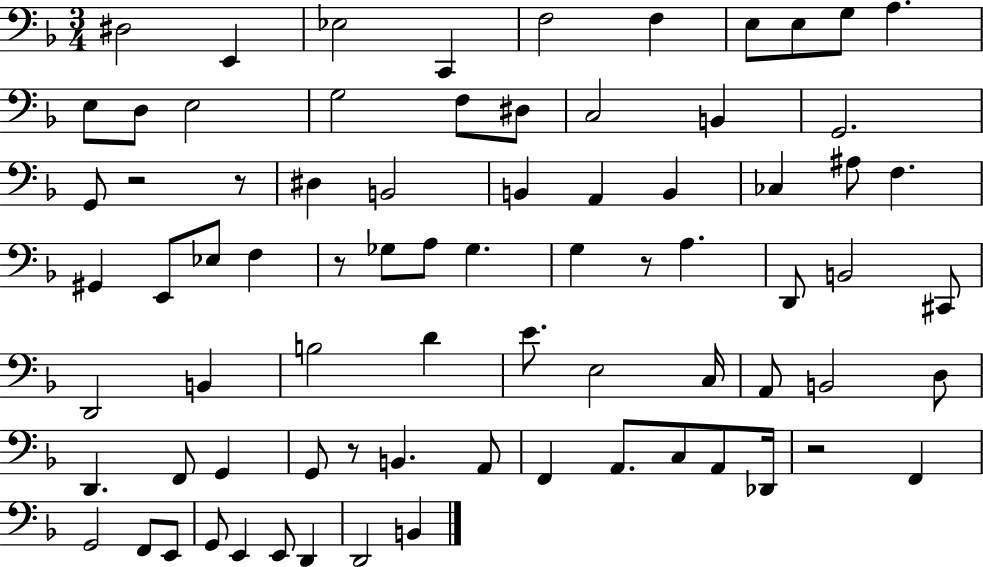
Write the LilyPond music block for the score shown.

{
  \clef bass
  \numericTimeSignature
  \time 3/4
  \key f \major
  dis2 e,4 | ees2 c,4 | f2 f4 | e8 e8 g8 a4. | \break e8 d8 e2 | g2 f8 dis8 | c2 b,4 | g,2. | \break g,8 r2 r8 | dis4 b,2 | b,4 a,4 b,4 | ces4 ais8 f4. | \break gis,4 e,8 ees8 f4 | r8 ges8 a8 ges4. | g4 r8 a4. | d,8 b,2 cis,8 | \break d,2 b,4 | b2 d'4 | e'8. e2 c16 | a,8 b,2 d8 | \break d,4. f,8 g,4 | g,8 r8 b,4. a,8 | f,4 a,8. c8 a,8 des,16 | r2 f,4 | \break g,2 f,8 e,8 | g,8 e,4 e,8 d,4 | d,2 b,4 | \bar "|."
}